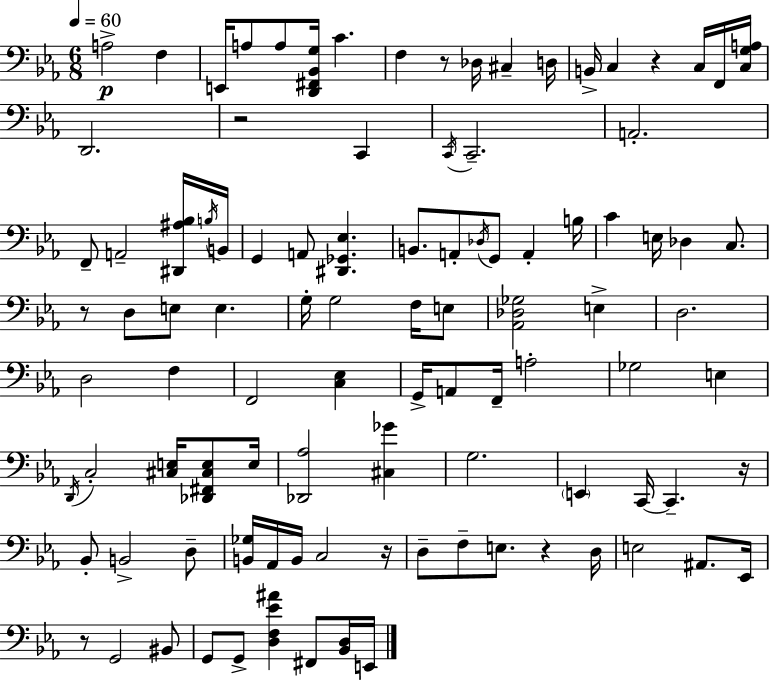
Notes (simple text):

A3/h F3/q E2/s A3/e A3/e [D2,F#2,Bb2,G3]/s C4/q. F3/q R/e Db3/s C#3/q D3/s B2/s C3/q R/q C3/s F2/s [C3,G3,A3]/s D2/h. R/h C2/q {C2/s} C2/h. A2/h. F2/e A2/h [D#2,A#3,Bb3]/s {B3/s} B2/s G2/q A2/e [D#2,Gb2,Eb3]/q. B2/e. A2/e {Db3/s} G2/e A2/q B3/s C4/q E3/s Db3/q C3/e. R/e D3/e E3/e E3/q. G3/s G3/h F3/s E3/e [Ab2,Db3,Gb3]/h E3/q D3/h. D3/h F3/q F2/h [C3,Eb3]/q G2/s A2/e F2/s A3/h Gb3/h E3/q {D2/s} C3/h [C#3,E3]/s [Db2,F#2,C#3,E3]/e E3/s [Db2,Ab3]/h [C#3,Gb4]/q G3/h. E2/q C2/s C2/q. R/s Bb2/e B2/h D3/e [B2,Gb3]/s Ab2/s B2/s C3/h R/s D3/e F3/e E3/e. R/q D3/s E3/h A#2/e. Eb2/s R/e G2/h B#2/e G2/e G2/e [D3,F3,Eb4,A#4]/q F#2/e [Bb2,D3]/s E2/s